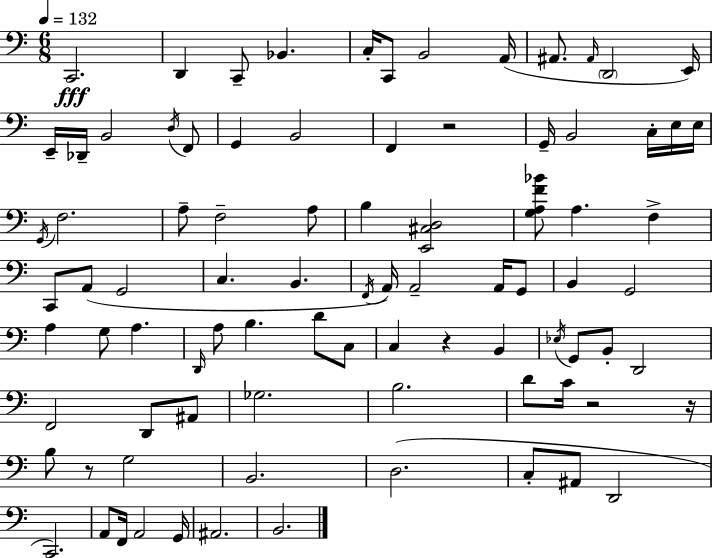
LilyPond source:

{
  \clef bass
  \numericTimeSignature
  \time 6/8
  \key c \major
  \tempo 4 = 132
  c,2.\fff | d,4 c,8-- bes,4. | c16-. c,8 b,2 a,16( | ais,8. \grace { ais,16 } \parenthesize d,2 e,16) | \break e,16-- des,16-- b,2 \acciaccatura { d16 } f,8 | g,4 b,2 | f,4 r2 | g,16-- b,2 c16-. e16 e16 | \break \acciaccatura { g,16 } f2. | a8-- f2-- a8 | b4 <e, cis d>2 | <g a f' bes'>8 a4. f4-> | \break c,8 a,8( g,2 | c4. b,4. | \acciaccatura { f,16 } a,16) a,2-- a,16 g,8 | b,4 g,2 | \break a4 g8 a4. | \grace { d,16 } a8 b4. d'8 c8 | c4 r4 b,4 | \acciaccatura { ees16 } g,8 b,8-. d,2 | \break f,2 d,8 ais,8 | ges2. | b2. | d'8 c'16 r2 r16 | \break b8 r8 g2 | b,2. | d2.( | c8-. ais,8 d,2 | \break c,2.) | a,8 f,16 a,2 g,16 | ais,2. | b,2. | \break \bar "|."
}